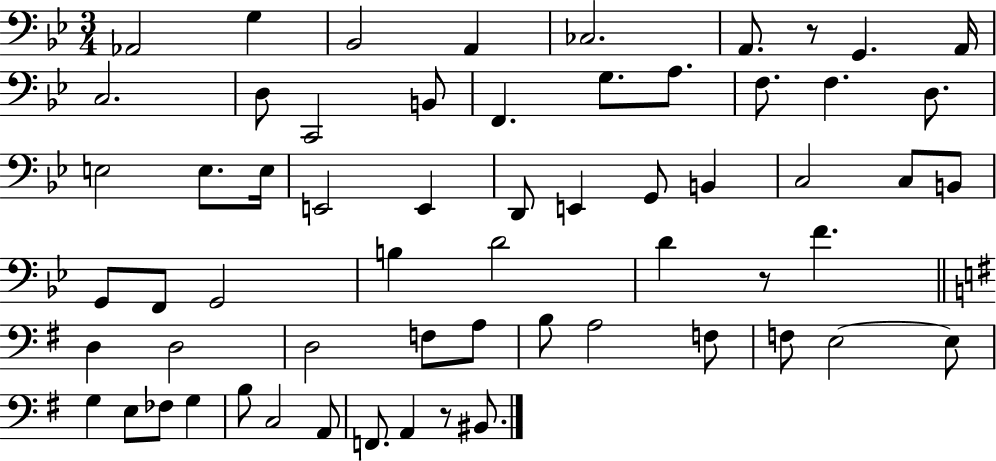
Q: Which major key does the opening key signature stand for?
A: Bb major